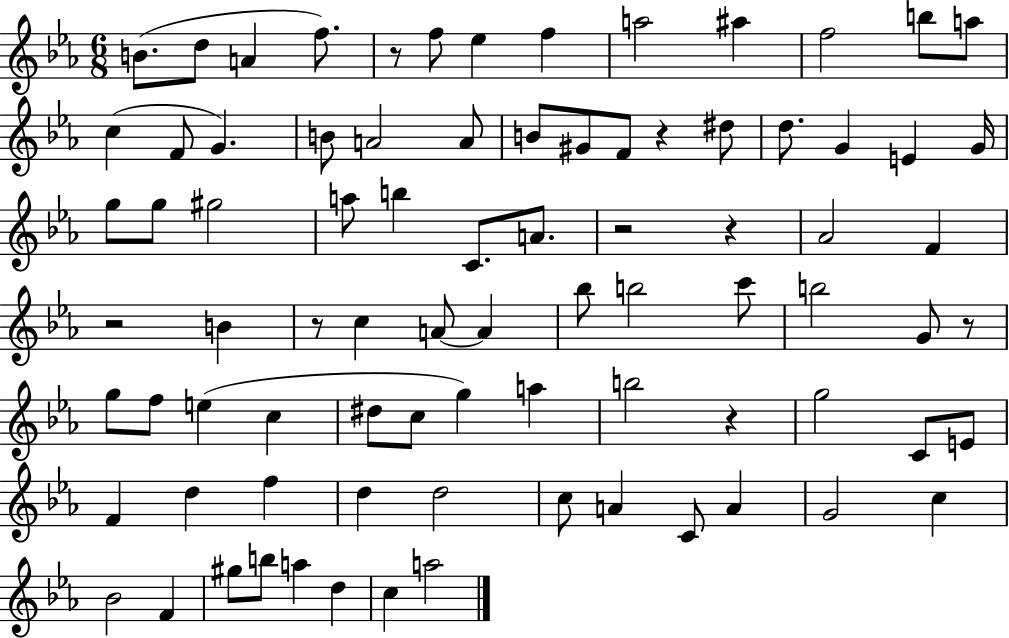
B4/e. D5/e A4/q F5/e. R/e F5/e Eb5/q F5/q A5/h A#5/q F5/h B5/e A5/e C5/q F4/e G4/q. B4/e A4/h A4/e B4/e G#4/e F4/e R/q D#5/e D5/e. G4/q E4/q G4/s G5/e G5/e G#5/h A5/e B5/q C4/e. A4/e. R/h R/q Ab4/h F4/q R/h B4/q R/e C5/q A4/e A4/q Bb5/e B5/h C6/e B5/h G4/e R/e G5/e F5/e E5/q C5/q D#5/e C5/e G5/q A5/q B5/h R/q G5/h C4/e E4/e F4/q D5/q F5/q D5/q D5/h C5/e A4/q C4/e A4/q G4/h C5/q Bb4/h F4/q G#5/e B5/e A5/q D5/q C5/q A5/h